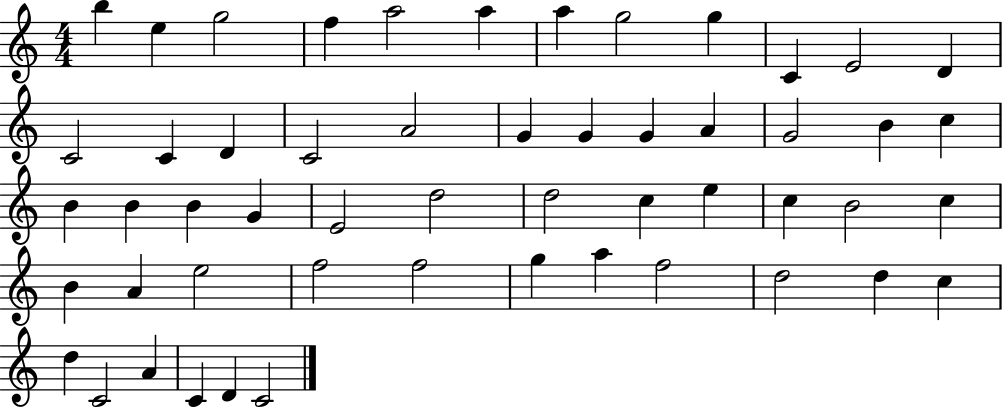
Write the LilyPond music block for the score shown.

{
  \clef treble
  \numericTimeSignature
  \time 4/4
  \key c \major
  b''4 e''4 g''2 | f''4 a''2 a''4 | a''4 g''2 g''4 | c'4 e'2 d'4 | \break c'2 c'4 d'4 | c'2 a'2 | g'4 g'4 g'4 a'4 | g'2 b'4 c''4 | \break b'4 b'4 b'4 g'4 | e'2 d''2 | d''2 c''4 e''4 | c''4 b'2 c''4 | \break b'4 a'4 e''2 | f''2 f''2 | g''4 a''4 f''2 | d''2 d''4 c''4 | \break d''4 c'2 a'4 | c'4 d'4 c'2 | \bar "|."
}